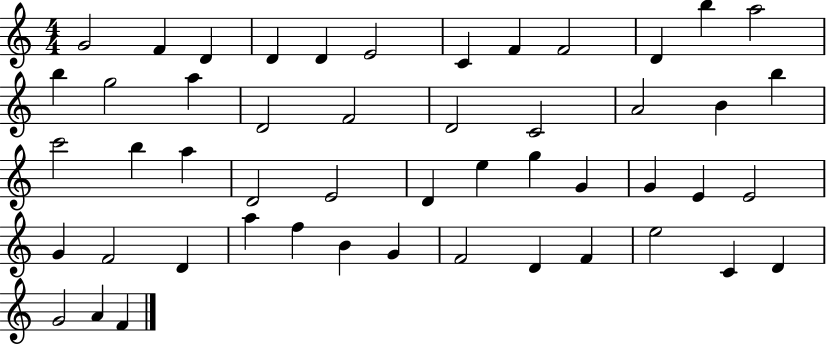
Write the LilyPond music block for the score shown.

{
  \clef treble
  \numericTimeSignature
  \time 4/4
  \key c \major
  g'2 f'4 d'4 | d'4 d'4 e'2 | c'4 f'4 f'2 | d'4 b''4 a''2 | \break b''4 g''2 a''4 | d'2 f'2 | d'2 c'2 | a'2 b'4 b''4 | \break c'''2 b''4 a''4 | d'2 e'2 | d'4 e''4 g''4 g'4 | g'4 e'4 e'2 | \break g'4 f'2 d'4 | a''4 f''4 b'4 g'4 | f'2 d'4 f'4 | e''2 c'4 d'4 | \break g'2 a'4 f'4 | \bar "|."
}